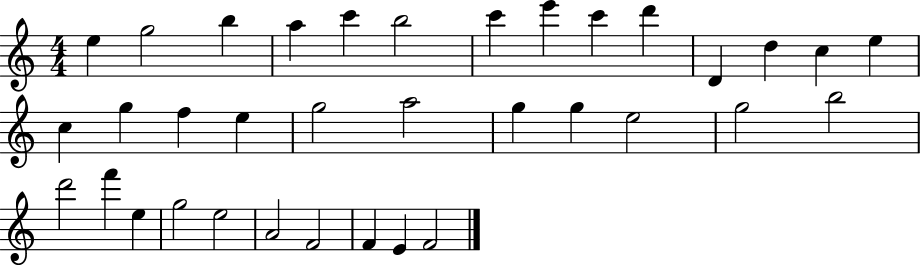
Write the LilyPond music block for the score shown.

{
  \clef treble
  \numericTimeSignature
  \time 4/4
  \key c \major
  e''4 g''2 b''4 | a''4 c'''4 b''2 | c'''4 e'''4 c'''4 d'''4 | d'4 d''4 c''4 e''4 | \break c''4 g''4 f''4 e''4 | g''2 a''2 | g''4 g''4 e''2 | g''2 b''2 | \break d'''2 f'''4 e''4 | g''2 e''2 | a'2 f'2 | f'4 e'4 f'2 | \break \bar "|."
}